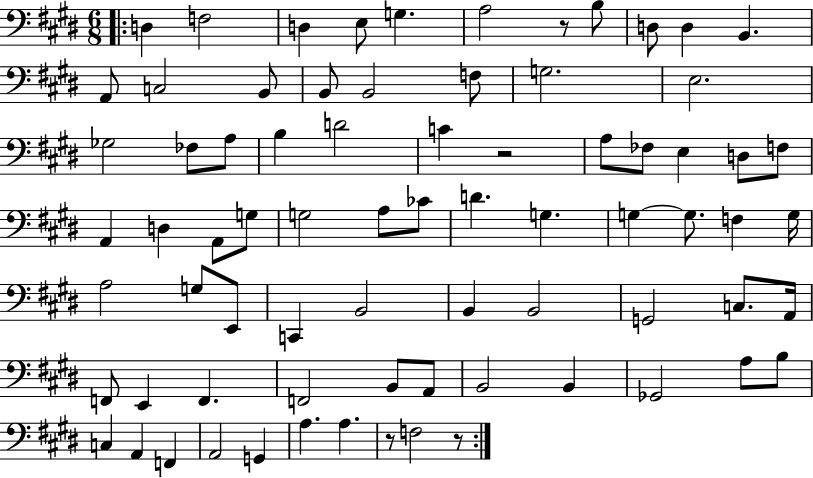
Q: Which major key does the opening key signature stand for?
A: E major